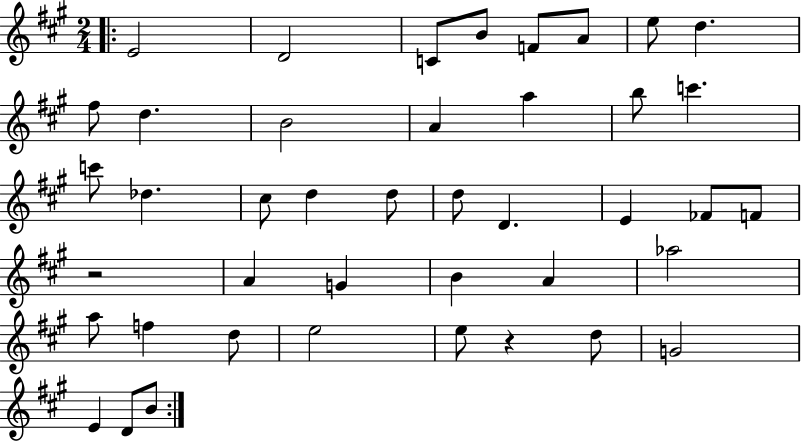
{
  \clef treble
  \numericTimeSignature
  \time 2/4
  \key a \major
  \repeat volta 2 { \bar ".|:" e'2 | d'2 | c'8 b'8 f'8 a'8 | e''8 d''4. | \break fis''8 d''4. | b'2 | a'4 a''4 | b''8 c'''4. | \break c'''8 des''4. | cis''8 d''4 d''8 | d''8 d'4. | e'4 fes'8 f'8 | \break r2 | a'4 g'4 | b'4 a'4 | aes''2 | \break a''8 f''4 d''8 | e''2 | e''8 r4 d''8 | g'2 | \break e'4 d'8 b'8 | }
}